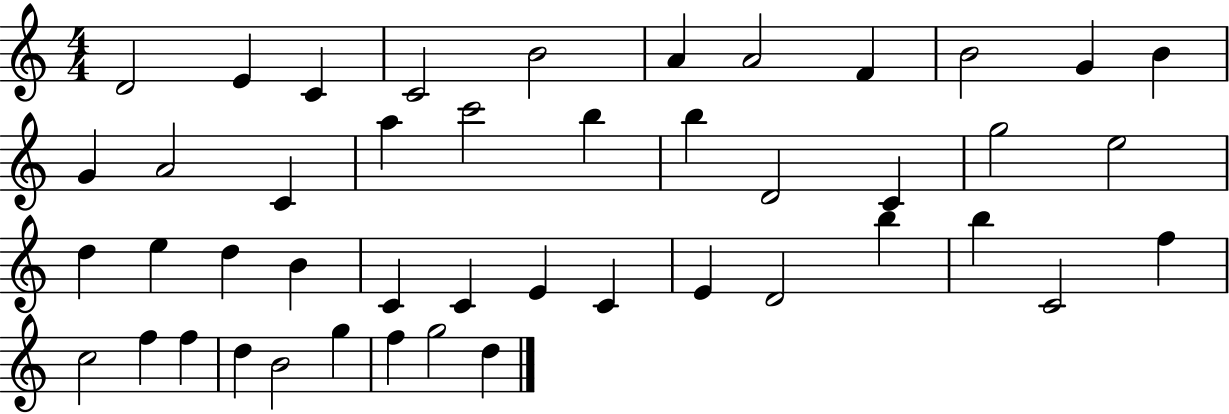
D4/h E4/q C4/q C4/h B4/h A4/q A4/h F4/q B4/h G4/q B4/q G4/q A4/h C4/q A5/q C6/h B5/q B5/q D4/h C4/q G5/h E5/h D5/q E5/q D5/q B4/q C4/q C4/q E4/q C4/q E4/q D4/h B5/q B5/q C4/h F5/q C5/h F5/q F5/q D5/q B4/h G5/q F5/q G5/h D5/q